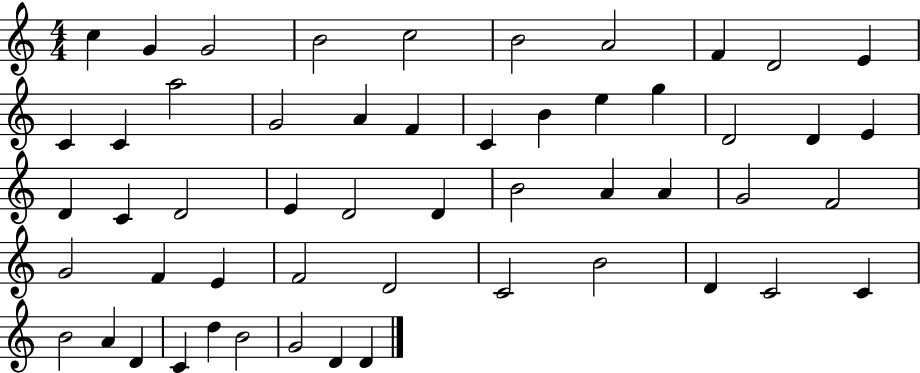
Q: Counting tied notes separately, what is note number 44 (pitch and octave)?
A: C4